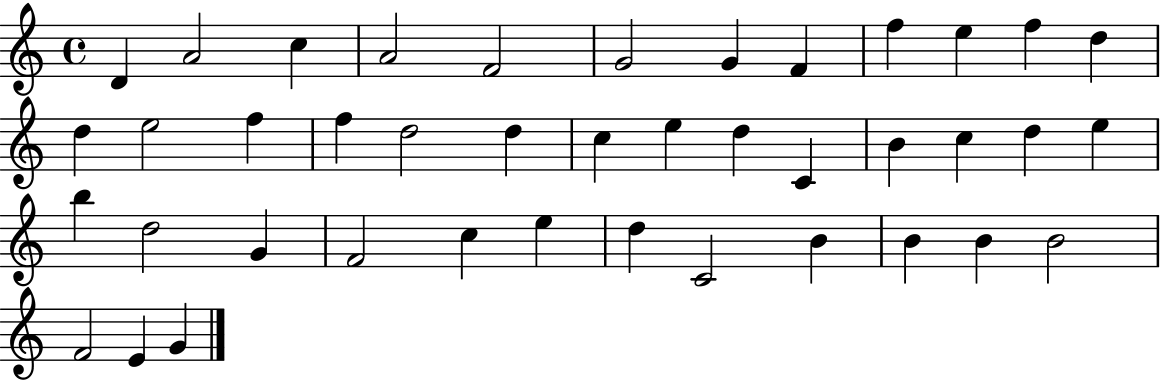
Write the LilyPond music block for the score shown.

{
  \clef treble
  \time 4/4
  \defaultTimeSignature
  \key c \major
  d'4 a'2 c''4 | a'2 f'2 | g'2 g'4 f'4 | f''4 e''4 f''4 d''4 | \break d''4 e''2 f''4 | f''4 d''2 d''4 | c''4 e''4 d''4 c'4 | b'4 c''4 d''4 e''4 | \break b''4 d''2 g'4 | f'2 c''4 e''4 | d''4 c'2 b'4 | b'4 b'4 b'2 | \break f'2 e'4 g'4 | \bar "|."
}